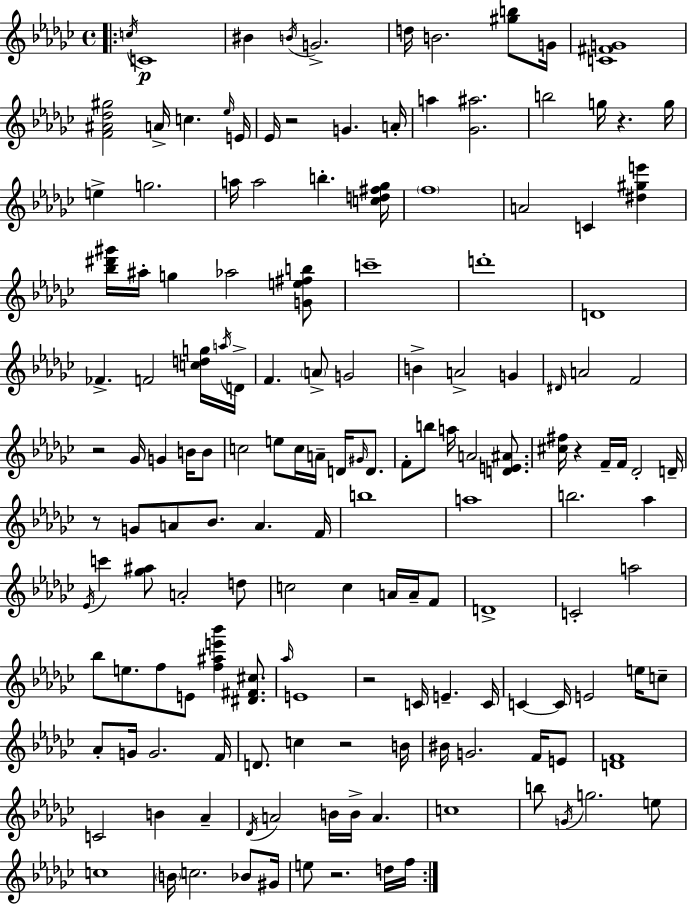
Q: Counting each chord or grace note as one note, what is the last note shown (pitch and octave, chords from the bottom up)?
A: F5